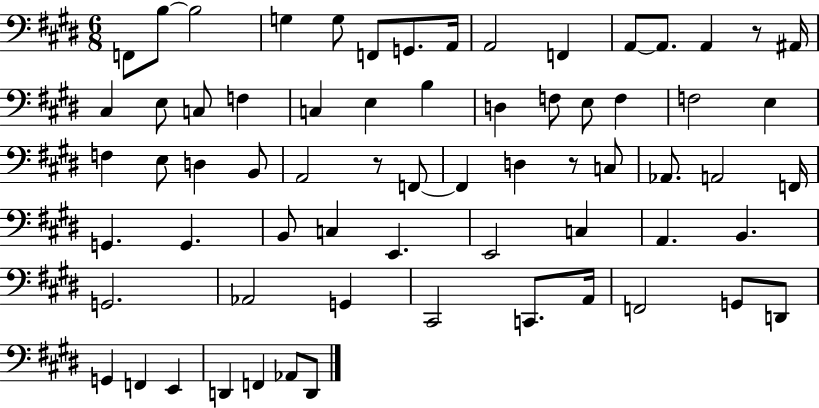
X:1
T:
M:6/8
L:1/8
K:E clef=bass
=F,, B,- B,4 | =G,2 =G, =F,, =G,,3/2 A,,/2 | A,,4 =F,,2 | A,,- A,,3/2 A,,2 z ^A,,/2 |
C,2 E, =C, =F,2 | =C,2 E,2 B,2 | =D,2 =F, E, =F,2 | =F,4 E,2 |
=F,2 E, =D,2 B,, | A,,4 z =F,,- | =F,,2 =D,2 z =C, | _A,,3/2 =A,,4 =F,,/2 |
=G,,3 =G,,3 | B,, =C,2 E,,3 | E,,4 =C,2 | A,,3 B,,3 |
=G,,6 | _A,,4 =G,,2 | C,,4 =C,,3/2 A,,/2 | =F,,4 =G,, =D,, |
=G,,2 =F,,2 E,,2 | =D,,2 =F,,2 _A,, =D,, |]